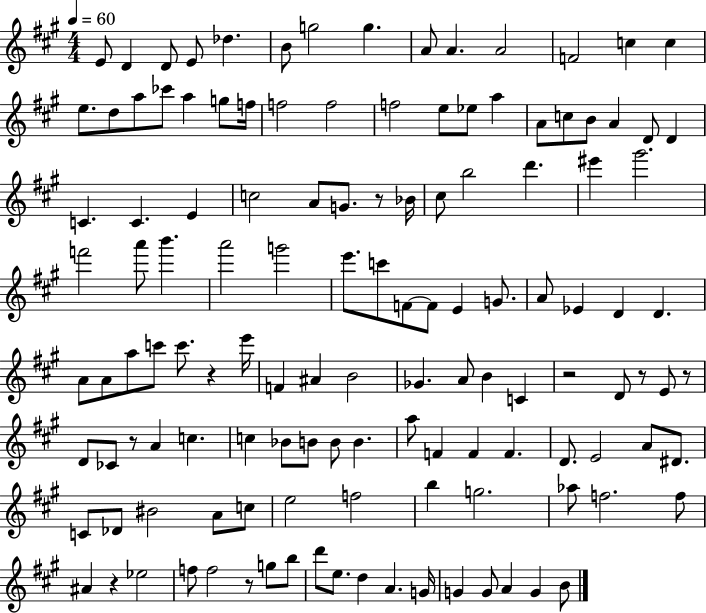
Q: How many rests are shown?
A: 8